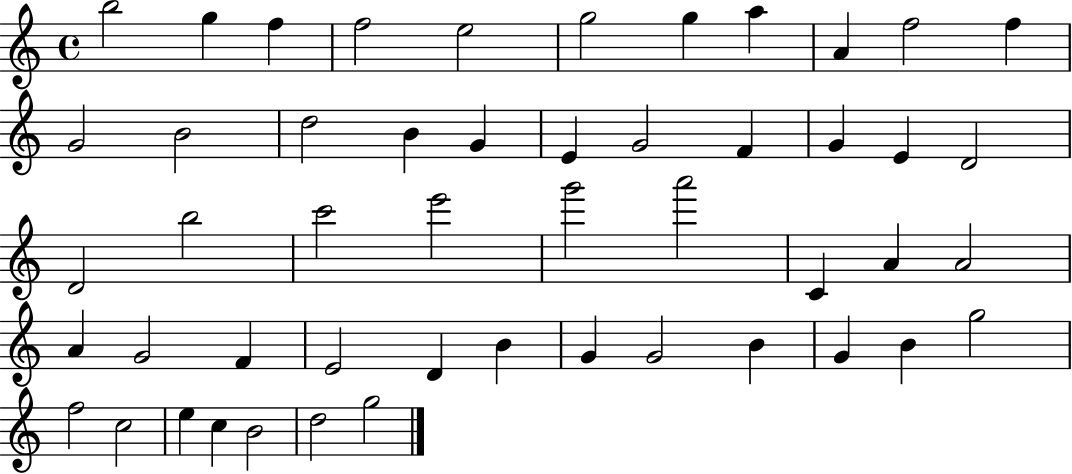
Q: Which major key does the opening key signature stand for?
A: C major